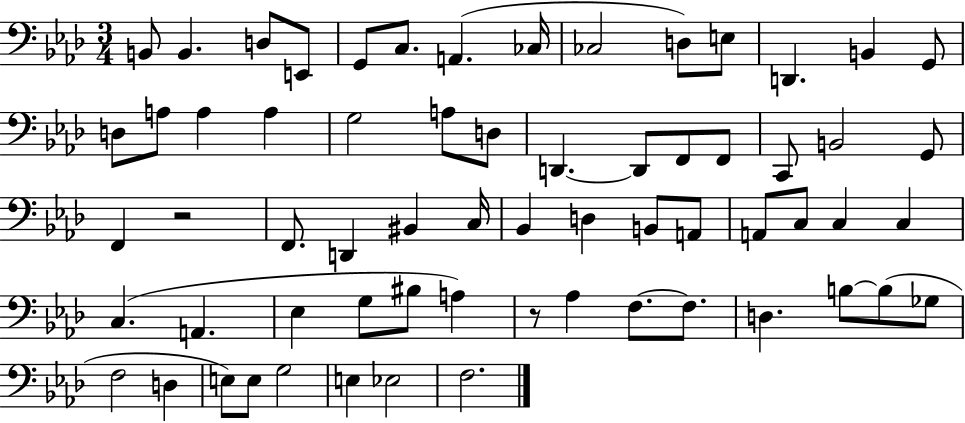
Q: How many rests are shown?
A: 2